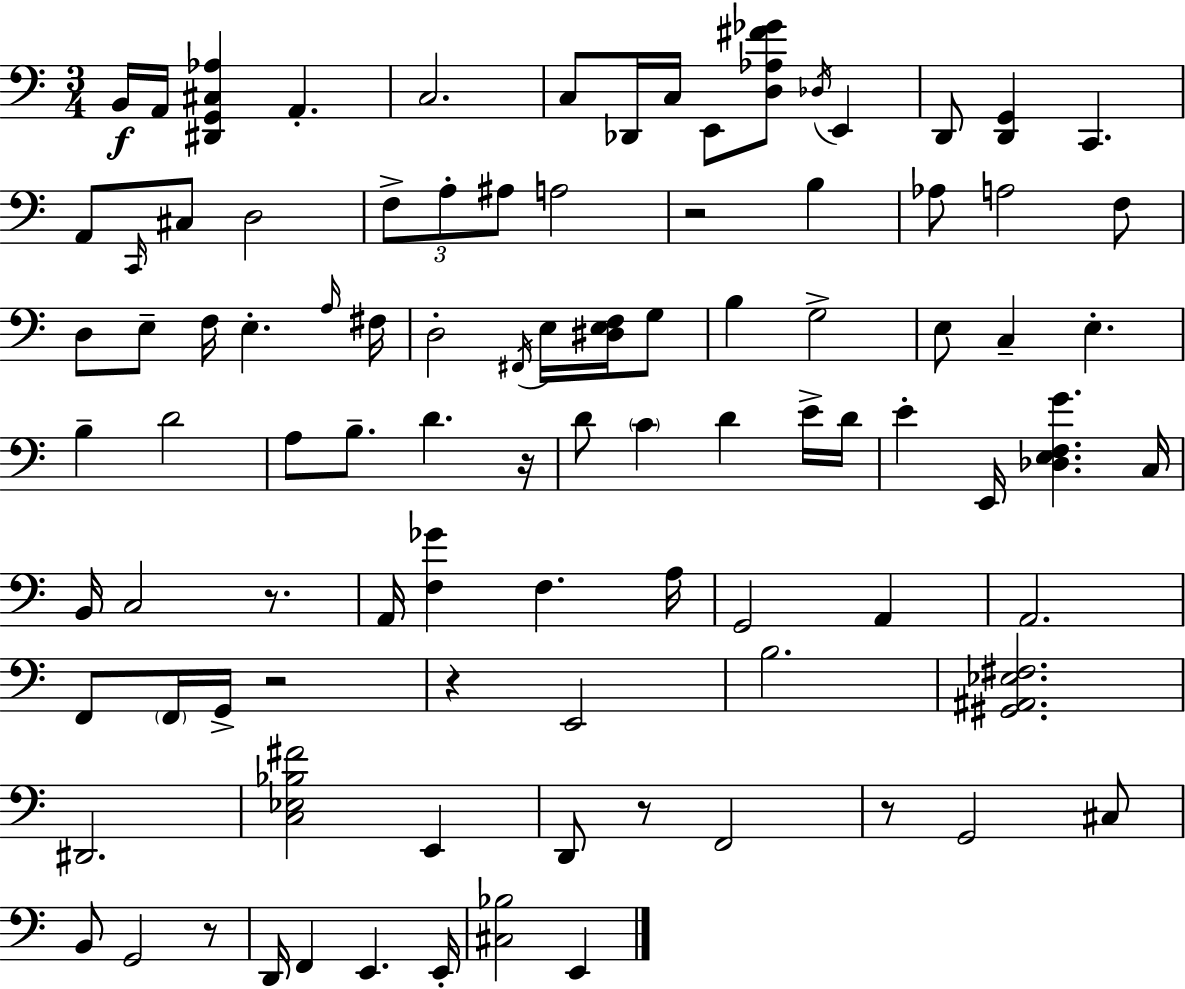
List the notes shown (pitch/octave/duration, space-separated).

B2/s A2/s [D#2,G2,C#3,Ab3]/q A2/q. C3/h. C3/e Db2/s C3/s E2/e [D3,Ab3,F#4,Gb4]/e {Db3/s} E2/q D2/e [D2,G2]/q C2/q. A2/e {C2/s} C#3/e D3/h 3(F3/e A3/e A#3/e) A3/h R/h B3/q Ab3/e A3/h F3/e D3/e E3/e F3/s E3/q. {A3/s} F#3/s D3/h {F#2/s} E3/s [D#3,E3,F3]/s G3/e B3/q G3/h E3/e C3/q E3/q. B3/q D4/h A3/e B3/e. D4/q. R/s D4/e C4/q D4/q E4/s D4/s E4/q E2/s [Db3,E3,F3,G4]/q. C3/s B2/s C3/h R/e. A2/s [F3,Gb4]/q F3/q. A3/s G2/h A2/q A2/h. F2/e F2/s G2/s R/h R/q E2/h B3/h. [G#2,A#2,Eb3,F#3]/h. D#2/h. [C3,Eb3,Bb3,F#4]/h E2/q D2/e R/e F2/h R/e G2/h C#3/e B2/e G2/h R/e D2/s F2/q E2/q. E2/s [C#3,Bb3]/h E2/q